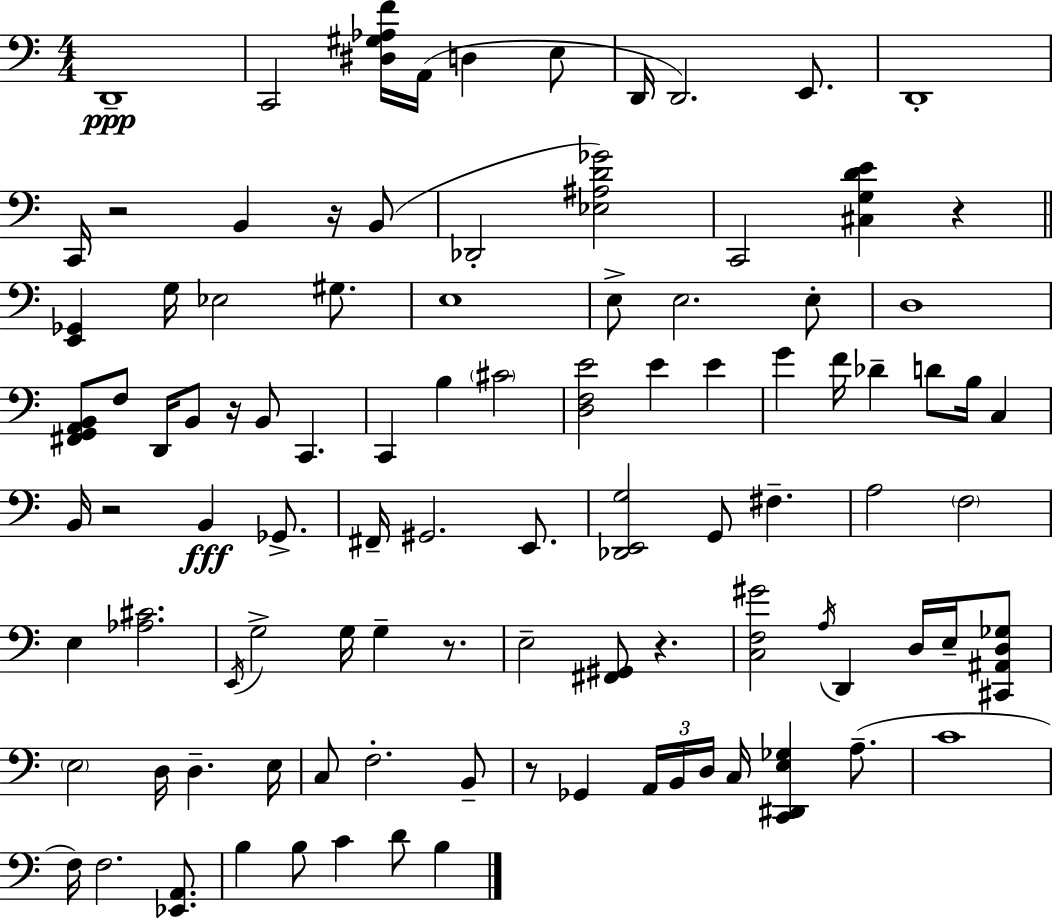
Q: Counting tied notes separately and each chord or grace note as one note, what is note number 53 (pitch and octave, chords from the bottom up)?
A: F#3